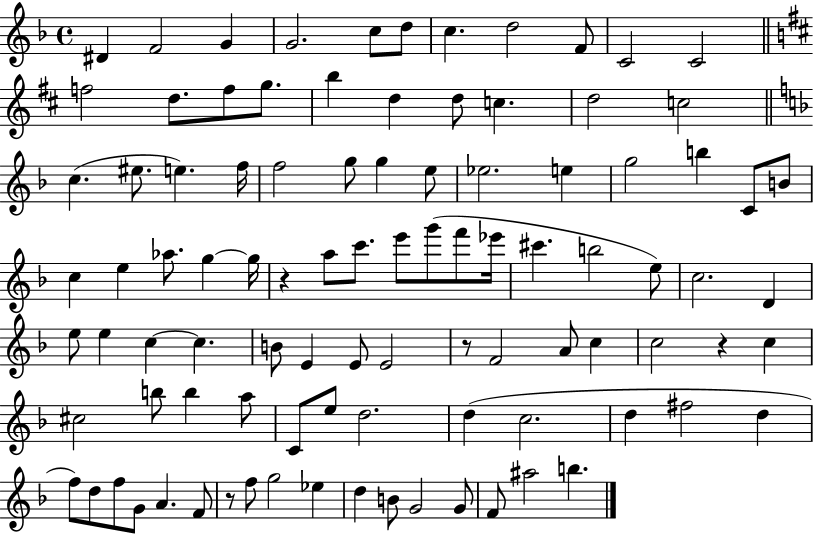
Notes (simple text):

D#4/q F4/h G4/q G4/h. C5/e D5/e C5/q. D5/h F4/e C4/h C4/h F5/h D5/e. F5/e G5/e. B5/q D5/q D5/e C5/q. D5/h C5/h C5/q. E#5/e. E5/q. F5/s F5/h G5/e G5/q E5/e Eb5/h. E5/q G5/h B5/q C4/e B4/e C5/q E5/q Ab5/e. G5/q G5/s R/q A5/e C6/e. E6/e G6/e F6/e Eb6/s C#6/q. B5/h E5/e C5/h. D4/q E5/e E5/q C5/q C5/q. B4/e E4/q E4/e E4/h R/e F4/h A4/e C5/q C5/h R/q C5/q C#5/h B5/e B5/q A5/e C4/e E5/e D5/h. D5/q C5/h. D5/q F#5/h D5/q F5/e D5/e F5/e G4/e A4/q. F4/e R/e F5/e G5/h Eb5/q D5/q B4/e G4/h G4/e F4/e A#5/h B5/q.